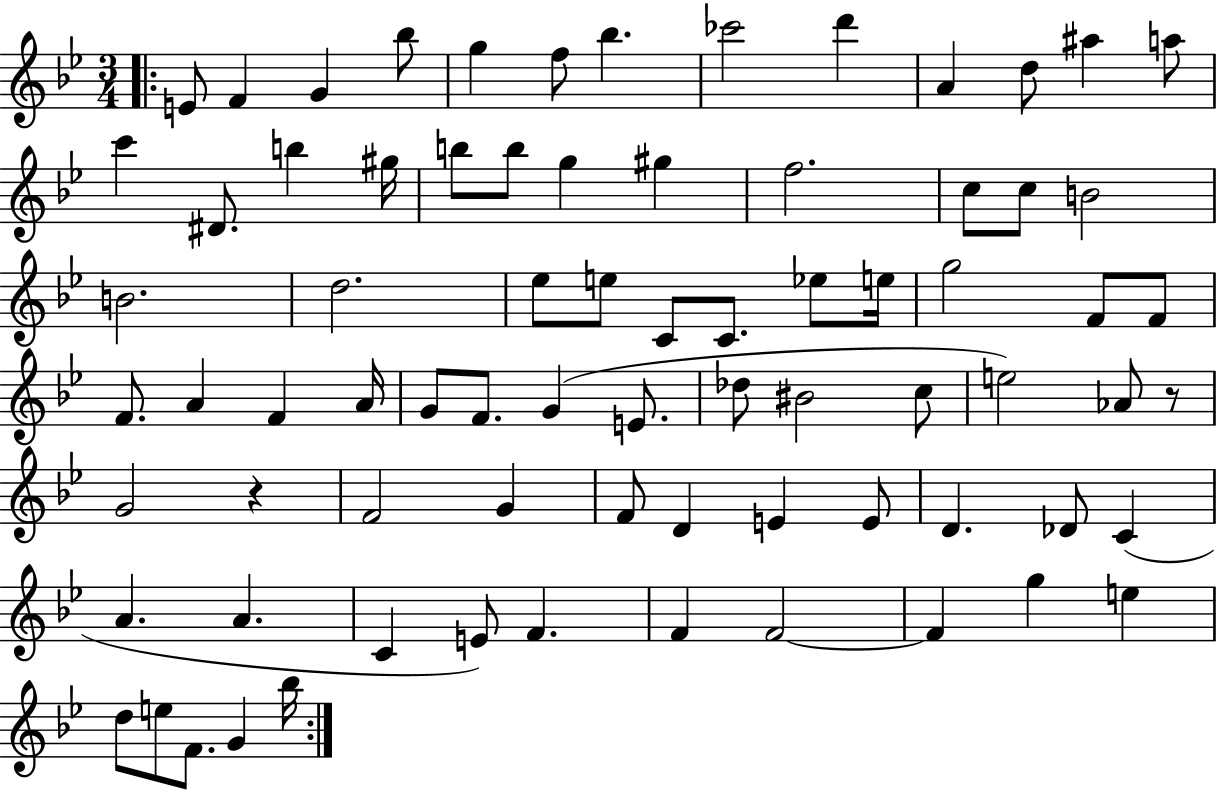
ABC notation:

X:1
T:
M:3/4
L:1/8
K:Bb
|: =E F2 G2 b | g2 f b3 | _c'4 d'2 | A2 d ^a2 =a |
c'2 ^D3/2 =b2 ^g/2 | =b =b g2 ^g2 | f6 | c c =B4 |
=B6 | d6 | e =e C C3/2 _e =e/2 | g4 F F |
F3/2 A2 F2 A/2 | G F3/2 (G2 =E3/2 | _d ^B4 c | =e4) _A z |
G4 z2 | F4 G2 | F D2 =E2 =E | D3 _D (C2 |
A3 A3 | C2 =E) F3 | F2 F4- | F2 g2 =e2 |
d =e F3/2 G2 b/2 :|